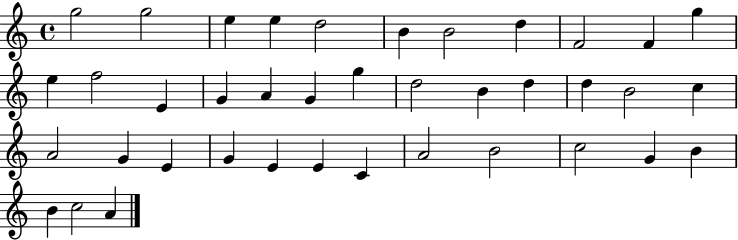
G5/h G5/h E5/q E5/q D5/h B4/q B4/h D5/q F4/h F4/q G5/q E5/q F5/h E4/q G4/q A4/q G4/q G5/q D5/h B4/q D5/q D5/q B4/h C5/q A4/h G4/q E4/q G4/q E4/q E4/q C4/q A4/h B4/h C5/h G4/q B4/q B4/q C5/h A4/q